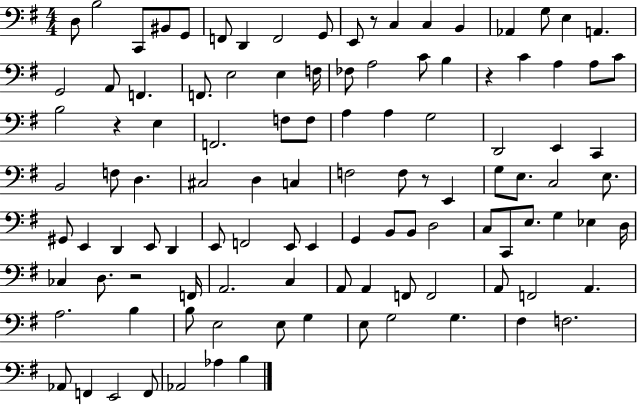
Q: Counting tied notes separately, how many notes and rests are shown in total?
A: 110